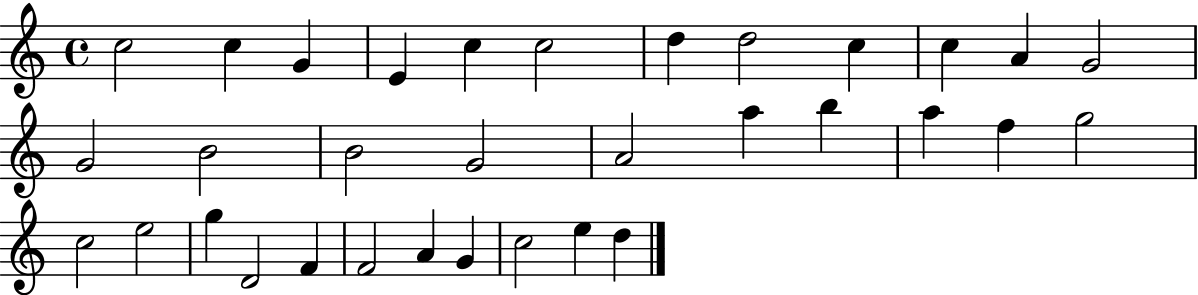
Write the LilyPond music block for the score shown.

{
  \clef treble
  \time 4/4
  \defaultTimeSignature
  \key c \major
  c''2 c''4 g'4 | e'4 c''4 c''2 | d''4 d''2 c''4 | c''4 a'4 g'2 | \break g'2 b'2 | b'2 g'2 | a'2 a''4 b''4 | a''4 f''4 g''2 | \break c''2 e''2 | g''4 d'2 f'4 | f'2 a'4 g'4 | c''2 e''4 d''4 | \break \bar "|."
}